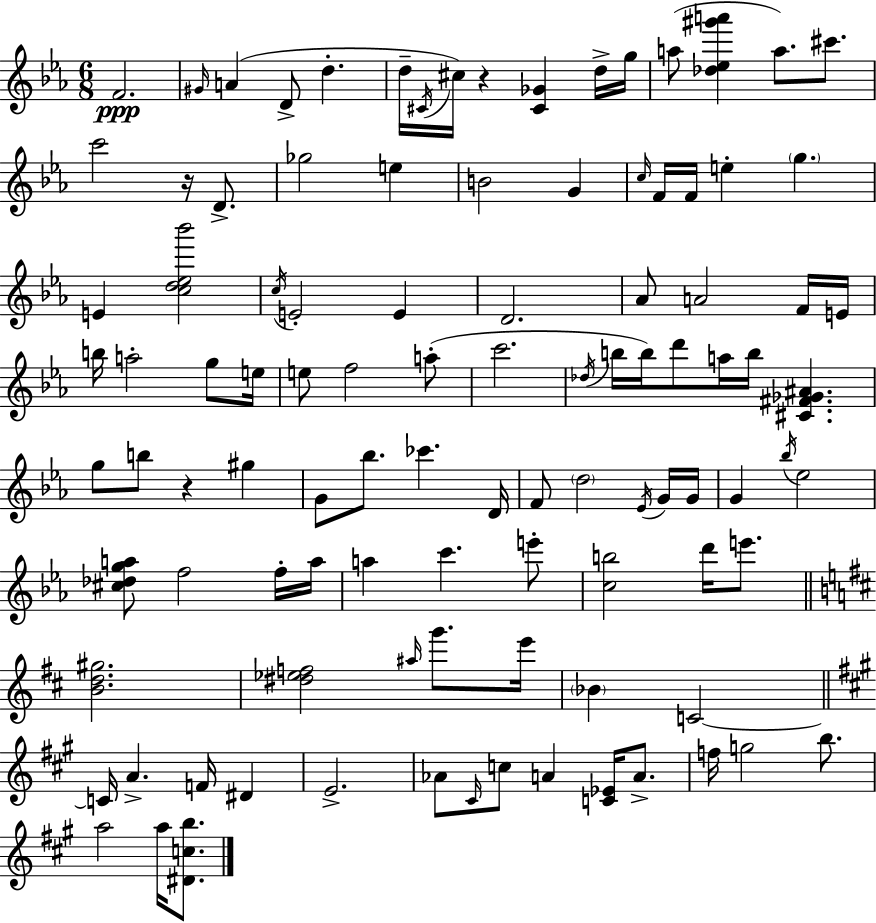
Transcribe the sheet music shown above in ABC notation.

X:1
T:
M:6/8
L:1/8
K:Cm
!ppp!F6 | {^G/2} (=A2 !accent!D .d3 | !tenuto!d/2 {/^C/2} ^c/2) z2 [^C_G]2 !accent!d/2 =g/2 | (=a [_de^g'=a']2 =a3/2) ^c'3/2 |
c'4 z/2 !accent!D3/2 | _g4 =e2 | =B4 G2 | {c/2} F/2 F/2 .=e2 g3 |
=E2 [cd_eb']4 | {/c/2} .=E4 =E2 | D6 | A =A4 F/2 =E/2 |
=b/2 .=a4 g =e/2 | =e f4 (.=a | c'6 | {/_d/2} =b/2 =b/2) =d' =a/2 =b/2 [^C^F_G^A]3 |
g =b z2 ^g2 | G b3/2 _c'3 D/2 | F d4 {/E/2} G/2 G/2 | G2 {/b/2} e4 |
[^c_dg=a] f4 .f/2 =a/2 | =a2 c'3 .=e' | [c=b]4 d'/2 =e'3/2 ||
K:D
[Bd^g]6 | [^d_e=f]4 {^a/2} g'3/2 =e'/2 | _B2 =C4- ||
K:A
=C/2 !accent!A3 =F/2 ^D2 | !accent!E6 | _A {C/2} =c =A2 [=C_E]/2 !accent!=A3/2 | =f/2 =g4 b3/2 |
a4 a/2 [^D=cb]3/2 |]